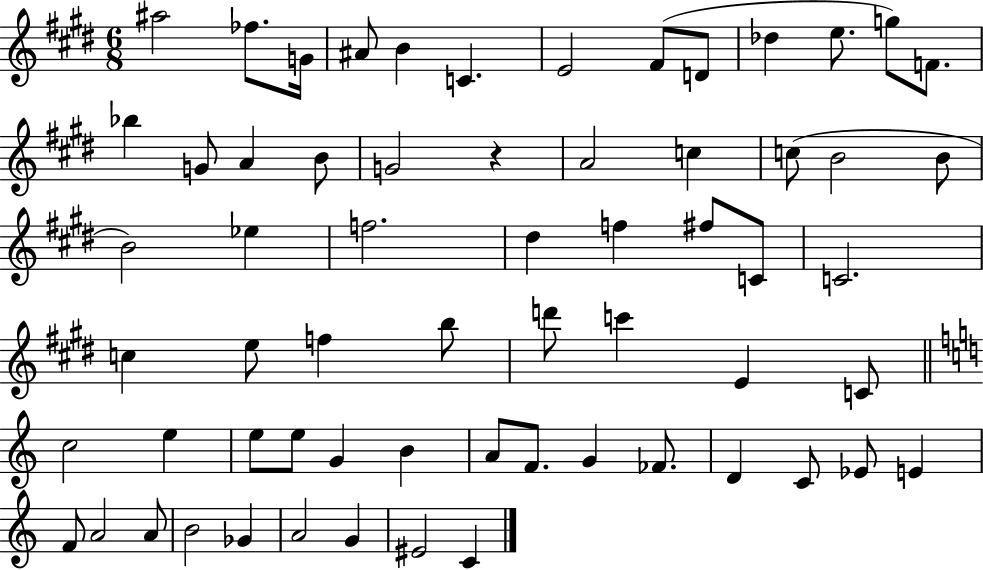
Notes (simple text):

A#5/h Fb5/e. G4/s A#4/e B4/q C4/q. E4/h F#4/e D4/e Db5/q E5/e. G5/e F4/e. Bb5/q G4/e A4/q B4/e G4/h R/q A4/h C5/q C5/e B4/h B4/e B4/h Eb5/q F5/h. D#5/q F5/q F#5/e C4/e C4/h. C5/q E5/e F5/q B5/e D6/e C6/q E4/q C4/e C5/h E5/q E5/e E5/e G4/q B4/q A4/e F4/e. G4/q Fb4/e. D4/q C4/e Eb4/e E4/q F4/e A4/h A4/e B4/h Gb4/q A4/h G4/q E#4/h C4/q